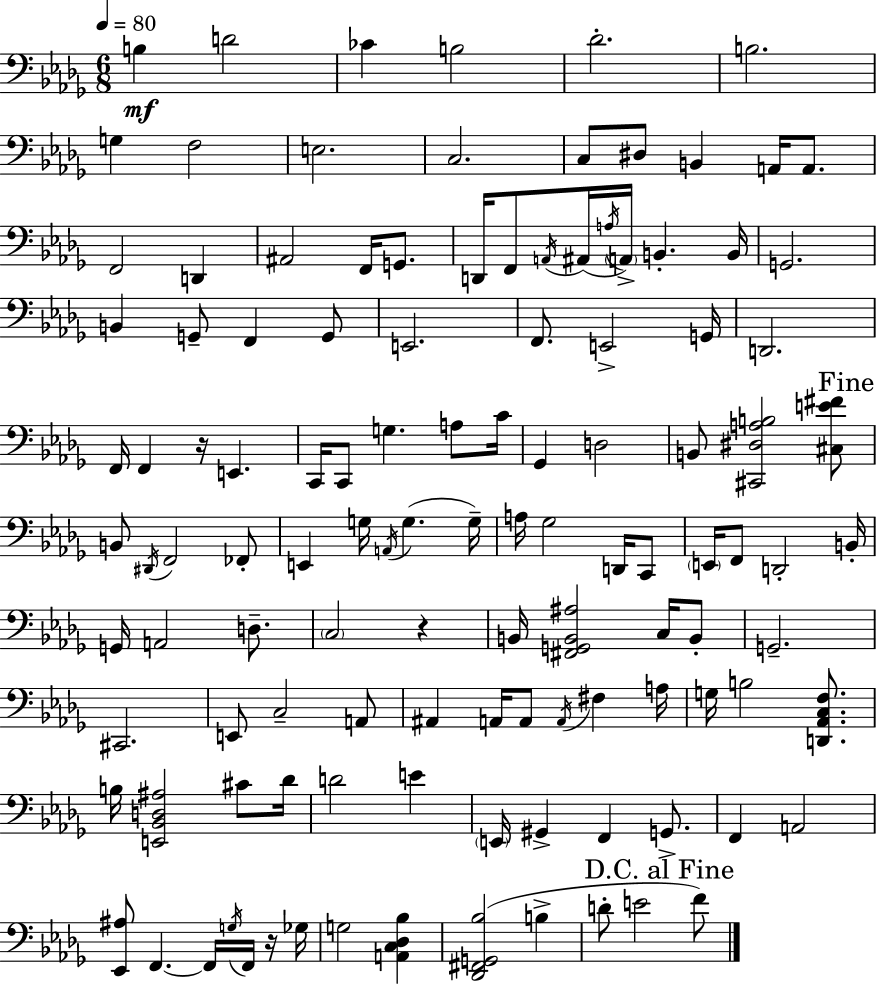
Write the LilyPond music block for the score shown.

{
  \clef bass
  \numericTimeSignature
  \time 6/8
  \key bes \minor
  \tempo 4 = 80
  b4\mf d'2 | ces'4 b2 | des'2.-. | b2. | \break g4 f2 | e2. | c2. | c8 dis8 b,4 a,16 a,8. | \break f,2 d,4 | ais,2 f,16 g,8. | d,16 f,8 \acciaccatura { a,16 }( ais,16 \acciaccatura { a16 }) \parenthesize a,16-> b,4.-. b,16 | g,2. | \break b,4 g,8-- f,4 g,8 | e,2. | f,8. e,2-> g,16 | d,2. | \break f,16 f,4 r16 e,4. | c,16 c,8 g4. a8 c'16 | ges,4 d2 | b,8 <cis, dis a b>2 <cis e' fis'>8 | \break \once \override Score.RehearsalMark.break-visibility = #begin-of-line-invisible \once \override Score.RehearsalMark.self-alignment-X = #RIGHT \mark "Fine" b,8 \acciaccatura { dis,16 } f,2 fes,8-. | e,4 g16 \acciaccatura { a,16 }( g4. g16--) | a16 ges2 d,16 c,8 | \parenthesize e,16 f,8 d,2-. b,16-. | \break g,16 a,2 d8.-- | \parenthesize c2 r4 | b,16 <fis, g, b, ais>2 c16 b,8-. | g,2.-- | \break cis,2. | e,8 c2-- a,8 | ais,4 a,16 a,8 \acciaccatura { a,16 } fis4 a16 | g16 b2 <d, aes, c f>8. | \break b16 <e, bes, d ais>2 cis'8 des'16 | d'2 e'4 | \parenthesize e,16 gis,4-> f,4 g,8.-> | f,4 a,2 | \break <ees, ais>8 f,4.~ f,16 \acciaccatura { g16 } f,16 r16 ges16 | g2 <a, c des bes>4 | <des, fis, g, bes>2( b4-> | d'8-. e'2 f'8) | \break \once \override Score.RehearsalMark.break-visibility = #begin-of-line-invisible \once \override Score.RehearsalMark.self-alignment-X = #RIGHT \mark "D.C. al Fine" \bar "|."
}